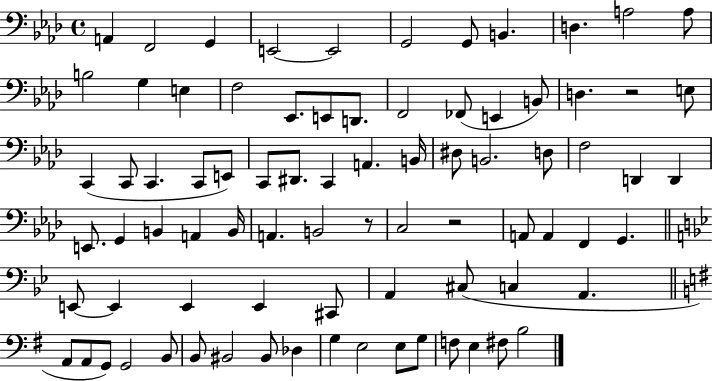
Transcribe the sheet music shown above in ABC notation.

X:1
T:
M:C
L:1/8
K:Ab clef=bass
=A,,2 F,,4 G,,2 | =E,,4- =E,,4 | G,,4 G,, =B,,3 | =D,3 =A,4 =A, |
=B,4 G,2 =E,2 | F,4 E,,3/2 =E,, =D,,3/2 | F,,4 (_F,, =E,,2 =B,,) | =D,3 z4 =E, |
(C,,2 C,, C,,3 C,, =E,,) | C,, ^D,,3/2 C,,2 =A,,3 =B,,/2 | ^D, =B,,6 =D, | F,4 =D,,2 =D,,2 |
=E,,3/2 G,,2 =B,,2 =A,,2 =B,,/2 | =A,,3 =B,,4 z | C,4 z4 | =A,, =A,,2 F,,2 G,,3 ||
K:Gm clef=bass
=E,,- =E,,2 =E,,2 =E,,2 ^C,, | A,,2 (^C, =C,2 A,,3 ||
K:Em clef=bass
A,, A,, G,,) G,,4 B,, | B,, ^B,,4 ^B,, _D,2 | G,2 E,4 E, G, | =F, E,2 ^F, B,4 |]